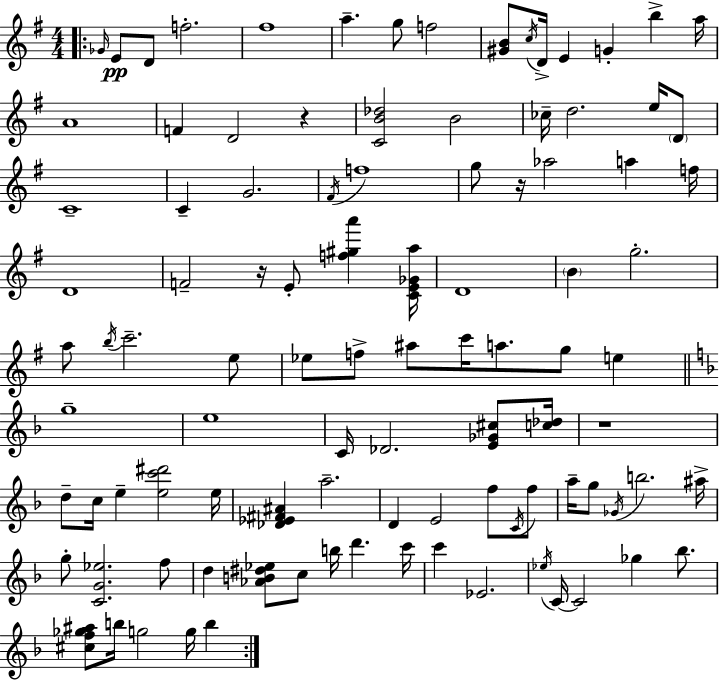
{
  \clef treble
  \numericTimeSignature
  \time 4/4
  \key e \minor
  \repeat volta 2 { \bar ".|:" \grace { ges'16 }\pp e'8 d'8 f''2.-. | fis''1 | a''4.-- g''8 f''2 | <gis' b'>8 \acciaccatura { c''16 } d'16-> e'4 g'4-. b''4-> a''16 | \break a'1 | f'4 d'2 r4 | <c' b' des''>2 b'2 | ces''16-- d''2. e''16 \parenthesize d'8 | \break c'1-- | c'4-- g'2. | \acciaccatura { fis'16 } f''1 | g''8 r16 aes''2 a''4 f''16 | \break d'1 | f'2-- r16 e'8-. <f'' gis'' a'''>4 <c' e' ges' a''>16 | d'1 | \parenthesize b'4 g''2.-. | \break a''8 \acciaccatura { b''16 } c'''2.-- e''8 | ees''8 f''8-> ais''8 c'''16 a''8. g''8 e''4 | \bar "||" \break \key f \major g''1-- | e''1 | c'16 des'2. <e' ges' cis''>8 <c'' des''>16 | r1 | \break d''8-- c''16 e''4-- <e'' c''' dis'''>2 e''16 | <des' ees' fis' ais'>4 a''2.-- | d'4 e'2 f''8 \acciaccatura { c'16 } f''8 | a''16-- g''8 \acciaccatura { ges'16 } b''2. ais''16-> | \break g''8-. <c' g' ees''>2. f''8 | d''4 <aes' b' dis'' ees''>8 c''8 b''16 d'''4. c'''16 | c'''4 ees'2. | \acciaccatura { ees''16 } c'16~ c'2 ges''4 bes''8. | \break <cis'' f'' ges'' ais''>8 b''16 g''2 g''16 b''4 | }
}